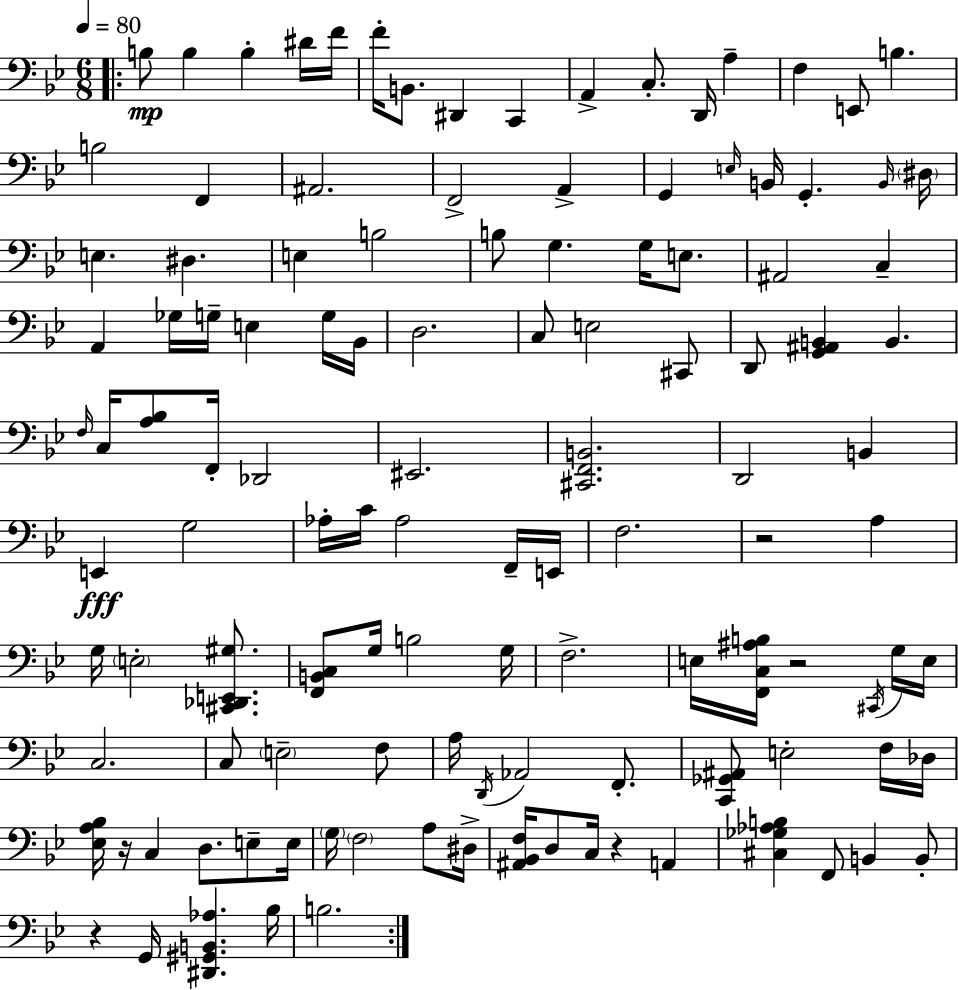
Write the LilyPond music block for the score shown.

{
  \clef bass
  \numericTimeSignature
  \time 6/8
  \key bes \major
  \tempo 4 = 80
  \repeat volta 2 { \bar ".|:" b8\mp b4 b4-. dis'16 f'16 | f'16-. b,8. dis,4 c,4 | a,4-> c8.-. d,16 a4-- | f4 e,8 b4. | \break b2 f,4 | ais,2. | f,2-> a,4-> | g,4 \grace { e16 } b,16 g,4.-. \grace { b,16 } \parenthesize dis16 | \break e4. dis4. | e4 b2 | b8 g4. g16 e8. | ais,2 c4-- | \break a,4 ges16 g16-- e4 g16 bes,16 | d2. | c8 e2 cis,8 | d,8 <g, ais, b,>4 b,4. | \break \grace { f16 } c16 <a bes>8 f,16-. des,2 | eis,2. | <cis, f, b,>2. | d,2 b,4 | \break e,4\fff g2 | aes16-. c'16 aes2 f,16-- e,16 | f2. | r2 a4 | \break g16 \parenthesize e2-. <cis, des, e, gis>8. | <f, b, c>8 g16 b2 g16 | f2.-> | e16 <f, c ais b>16 r2 \acciaccatura { cis,16 } g16 e16 | \break c2. | c8 \parenthesize e2-- f8 | a16 \acciaccatura { d,16 } aes,2 f,8.-. | <c, ges, ais,>8 e2-. f16 des16 | \break <ees a bes>16 r16 c4 d8. e8-- e16 | \parenthesize g16 \parenthesize f2 a8 dis16-> | <ais, bes, f>16 d8 c16 r4 a,4 | <cis ges aes b>4 f,8 b,4 b,8-. | \break r4 g,16 <dis, gis, b, aes>4. bes16 | b2. | }
}